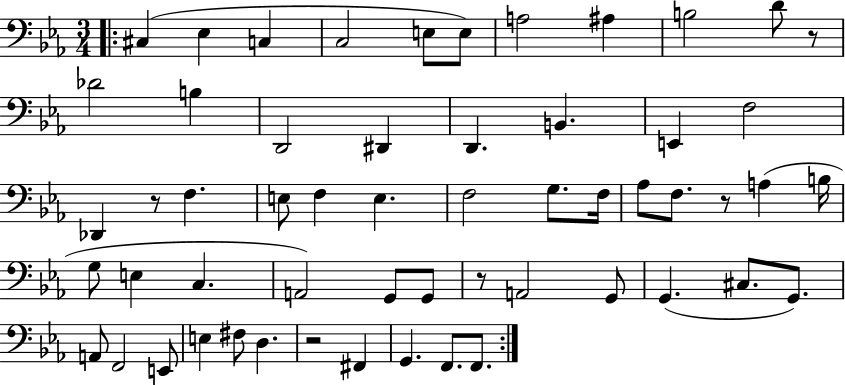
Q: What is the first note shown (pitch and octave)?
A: C#3